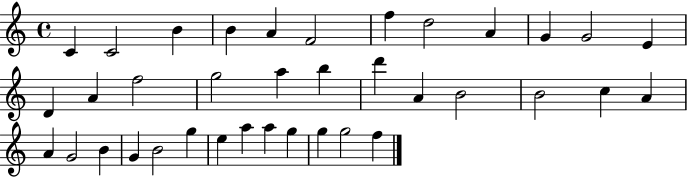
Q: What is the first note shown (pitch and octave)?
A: C4